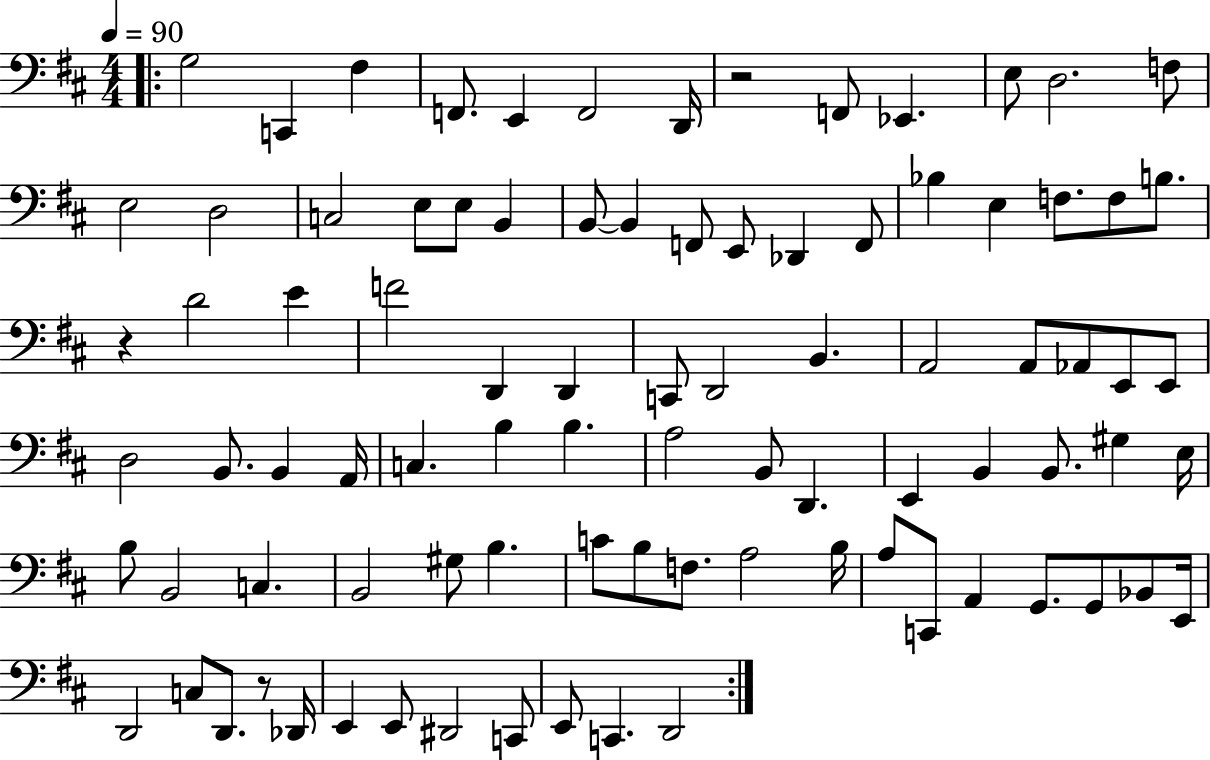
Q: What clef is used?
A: bass